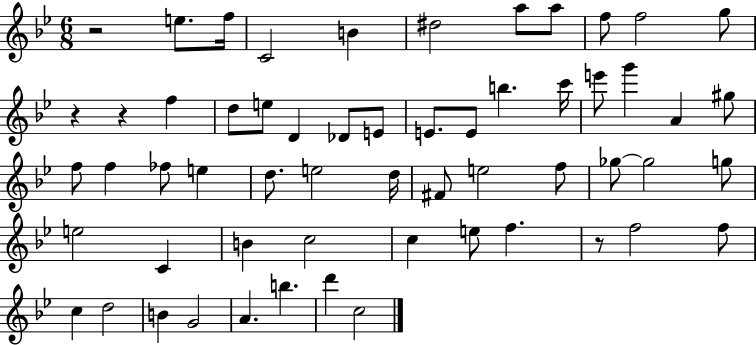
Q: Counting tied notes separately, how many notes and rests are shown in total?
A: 58